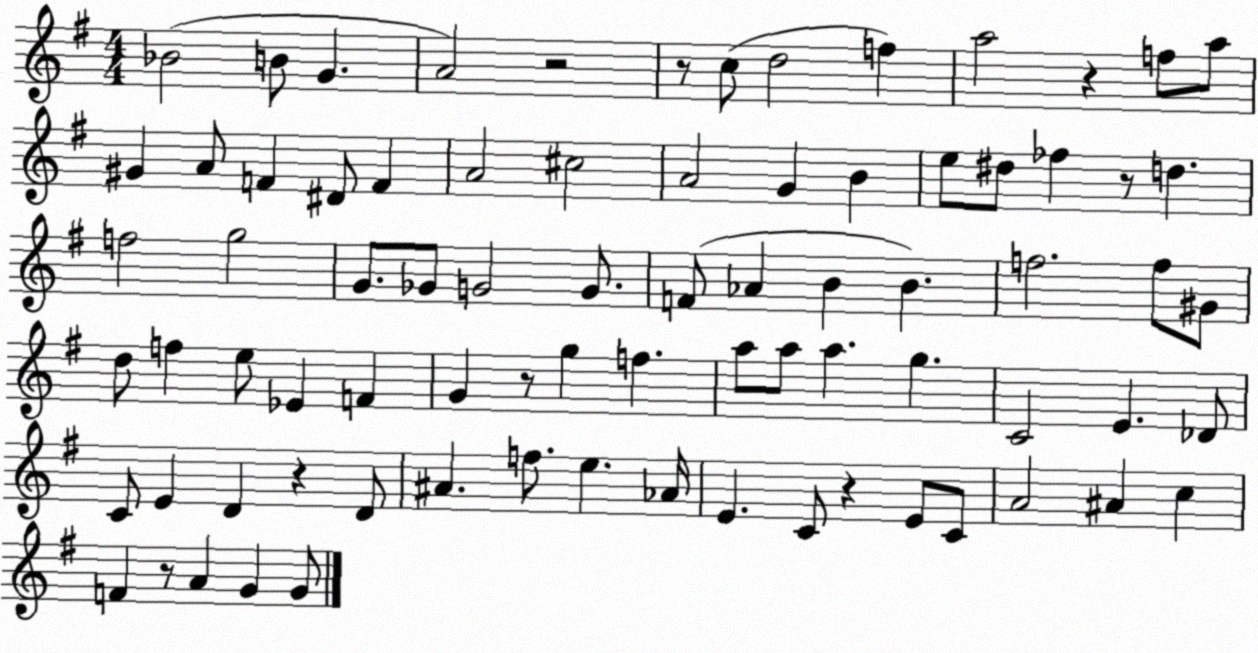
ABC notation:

X:1
T:
M:4/4
L:1/8
K:G
(_B4 =B G3 | A4) z4 | z (c d4 =f2) | a4 z2 =f a |
^G2 A =F2 ^D =F2 | A4 ^c4 | A4 G2 B2 | e ^d _f2 z =d3 |
=f4 g4 | G3/2 _G =G4 =G3/2 | (=F _A2 B2 B3) | =f6 =f ^G |
d =f2 e _E2 =F2 | G2 z g2 =f3 | a a a3 g3 | C4 E3 _D |
C E2 D2 z2 D | ^A3 =f3/2 e3 _A/2 | E3 C z2 E C | A4 ^A2 c2 |
=F2 z A2 G2 G |]